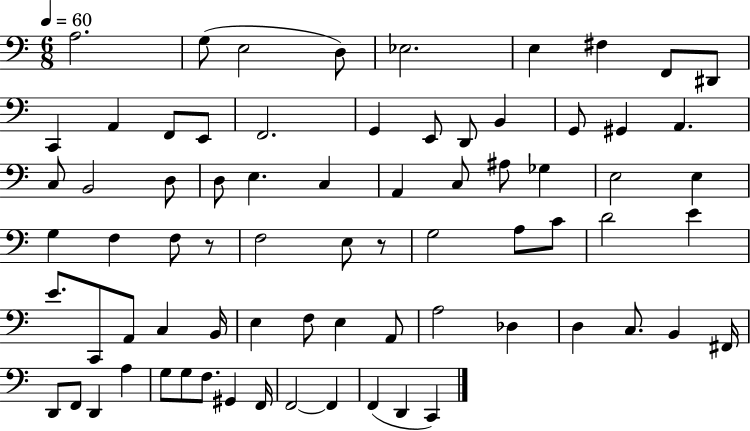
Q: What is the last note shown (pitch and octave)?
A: C2